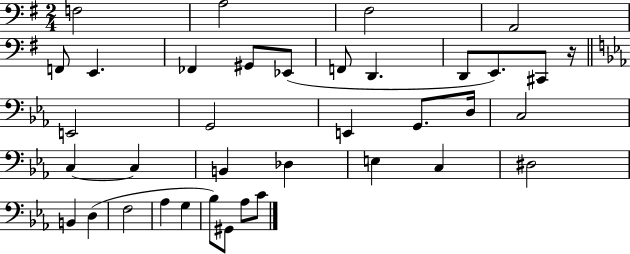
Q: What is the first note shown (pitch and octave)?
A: F3